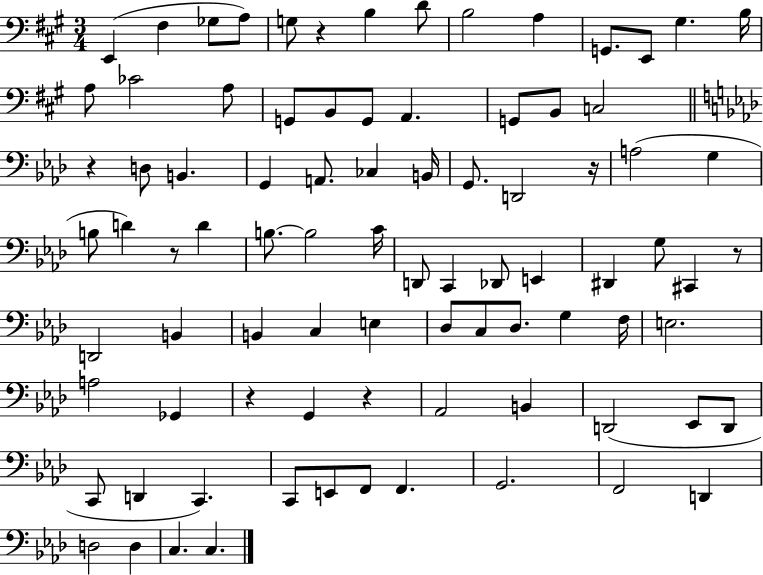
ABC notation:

X:1
T:
M:3/4
L:1/8
K:A clef=bass
(E,,2 F,2 _G, A,) | =G, z2 B,2 D | B,4 A,2 | =G,,3/2 E,, ^G,3 B,/2 |
A, _C4 A, | =G,, B,, =G,, A,,3 | =G,, B,, =C,4 ||
K:Fm clef=bass
z2 =D, =B,,3 | G,,2 =A,,3/2 _C,2 =B,,/2 | G,,3/2 =D,,4 z/2 | (=A,4 G,2 |
=B, =D2) z =D2 | =B,3/2- =B,4 C/2 | =D,, C,,2 _D,, =E,,2 | ^D,,2 G, ^C,,2 z |
=D,,4 =B,,2 | =B,,2 C,2 =E,2 | D, C, D,3/2 G,2 F,/2 | =E,6 |
=A,4 _G,,2 | z2 G,,2 z2 | A,,4 =B,,2 | (=D,,4 E,, =D,, |
C,, =D,,2 C,,3) | C,, =E,, F,, F,,3 | G,,6 | F,,4 =D,,2 |
=D,4 =D,2 | C,3 C,3 |]